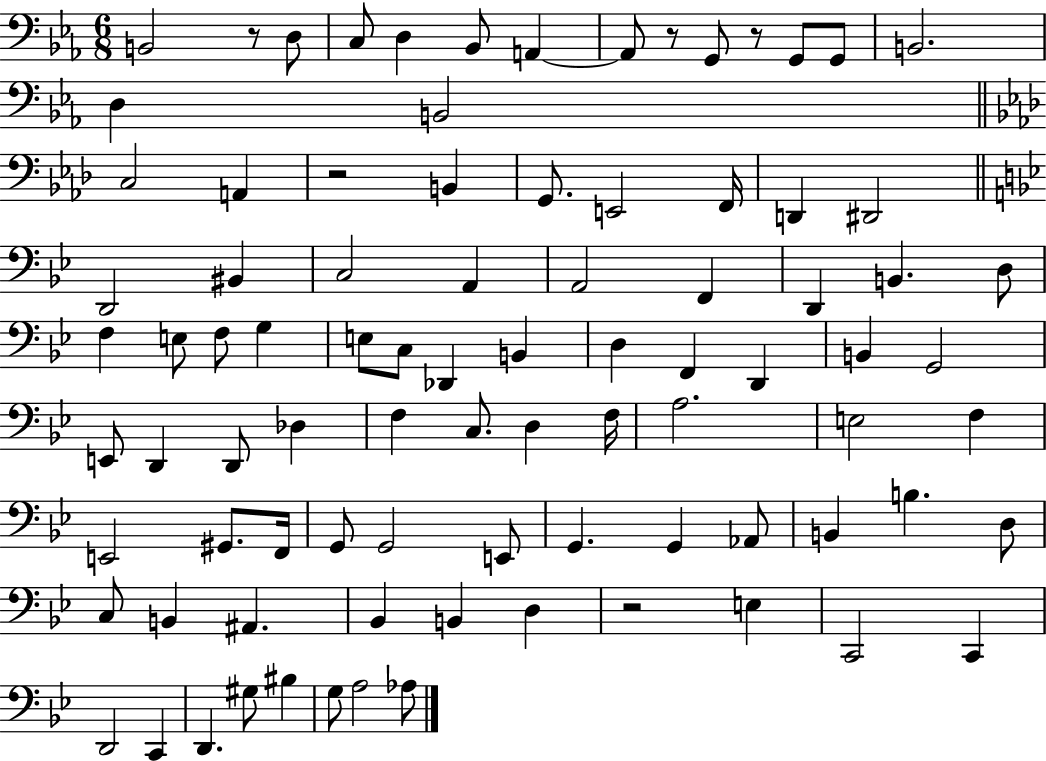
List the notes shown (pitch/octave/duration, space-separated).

B2/h R/e D3/e C3/e D3/q Bb2/e A2/q A2/e R/e G2/e R/e G2/e G2/e B2/h. D3/q B2/h C3/h A2/q R/h B2/q G2/e. E2/h F2/s D2/q D#2/h D2/h B#2/q C3/h A2/q A2/h F2/q D2/q B2/q. D3/e F3/q E3/e F3/e G3/q E3/e C3/e Db2/q B2/q D3/q F2/q D2/q B2/q G2/h E2/e D2/q D2/e Db3/q F3/q C3/e. D3/q F3/s A3/h. E3/h F3/q E2/h G#2/e. F2/s G2/e G2/h E2/e G2/q. G2/q Ab2/e B2/q B3/q. D3/e C3/e B2/q A#2/q. Bb2/q B2/q D3/q R/h E3/q C2/h C2/q D2/h C2/q D2/q. G#3/e B#3/q G3/e A3/h Ab3/e